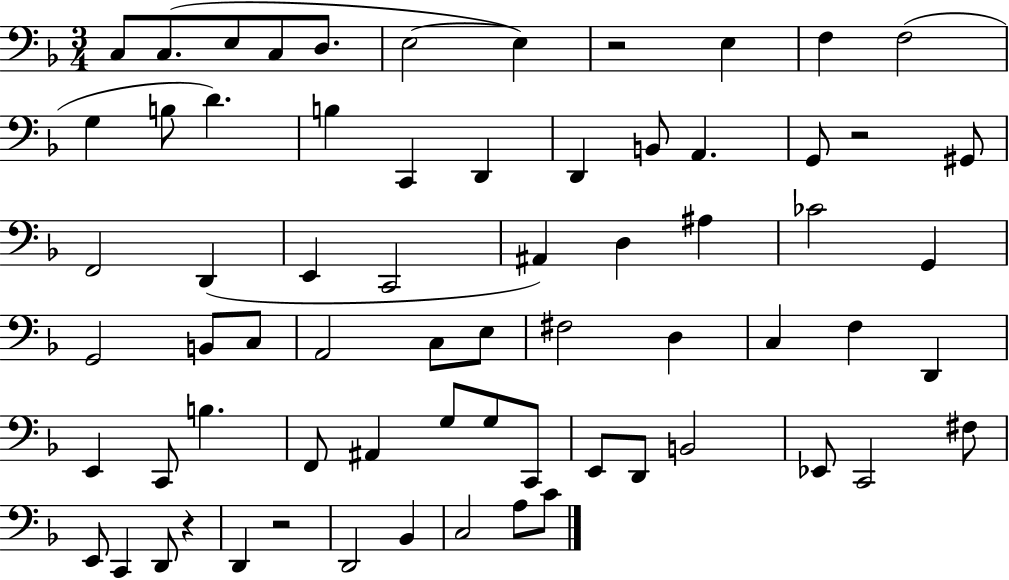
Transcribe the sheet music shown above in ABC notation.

X:1
T:
M:3/4
L:1/8
K:F clef=bass
C, (C,3/2 E, C, D,3/2 | E,4- E,2) | z4 E,2 | F,2 (F,4 |
G,2 =B, D3) | =B,2 C,,2 D,,2 | D,,2 =B,, A,,3 | G,, z4 ^G,, |
F,,4 (D,,2 | E,,2 C,,4 | ^A,,2) D,2 ^A,2 | _C4 G,,2 |
G,,4 =B,, C, | A,,4 C, E, | ^F,4 D,2 | C,2 F,2 D,,2 |
E,,2 C,, =B,3 | F,, ^A,,2 G, G, C,, | E,, D,, =B,,4 | _E,, C,,4 ^F, |
E,, C,,2 D,, z2 | D,,2 z4 | D,,4 B,,2 | C,4 A, C |]